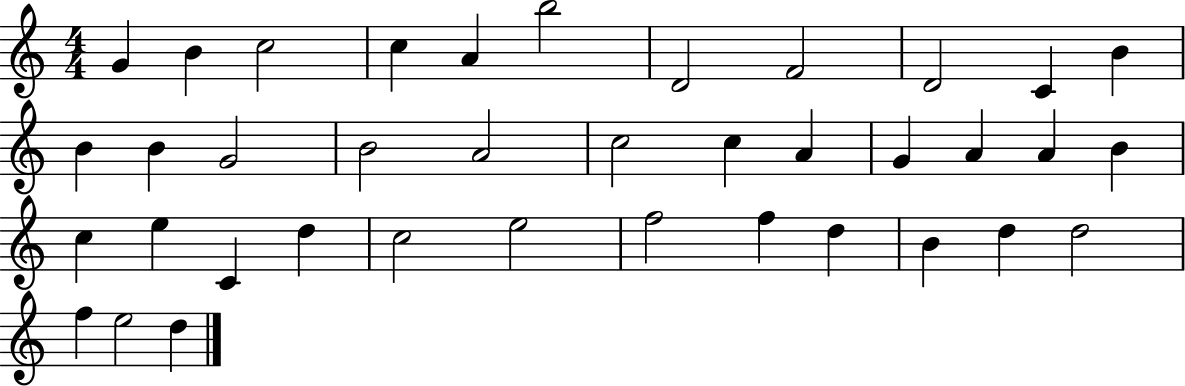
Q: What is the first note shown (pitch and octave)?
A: G4